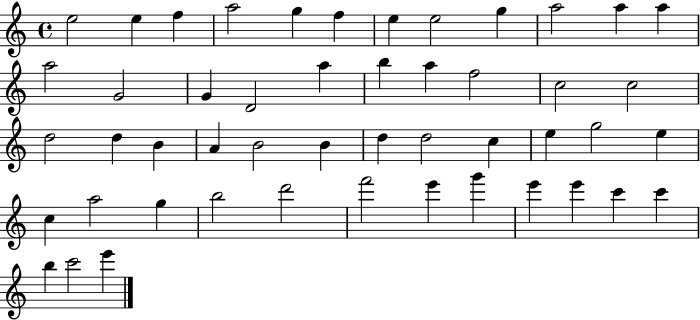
E5/h E5/q F5/q A5/h G5/q F5/q E5/q E5/h G5/q A5/h A5/q A5/q A5/h G4/h G4/q D4/h A5/q B5/q A5/q F5/h C5/h C5/h D5/h D5/q B4/q A4/q B4/h B4/q D5/q D5/h C5/q E5/q G5/h E5/q C5/q A5/h G5/q B5/h D6/h F6/h E6/q G6/q E6/q E6/q C6/q C6/q B5/q C6/h E6/q